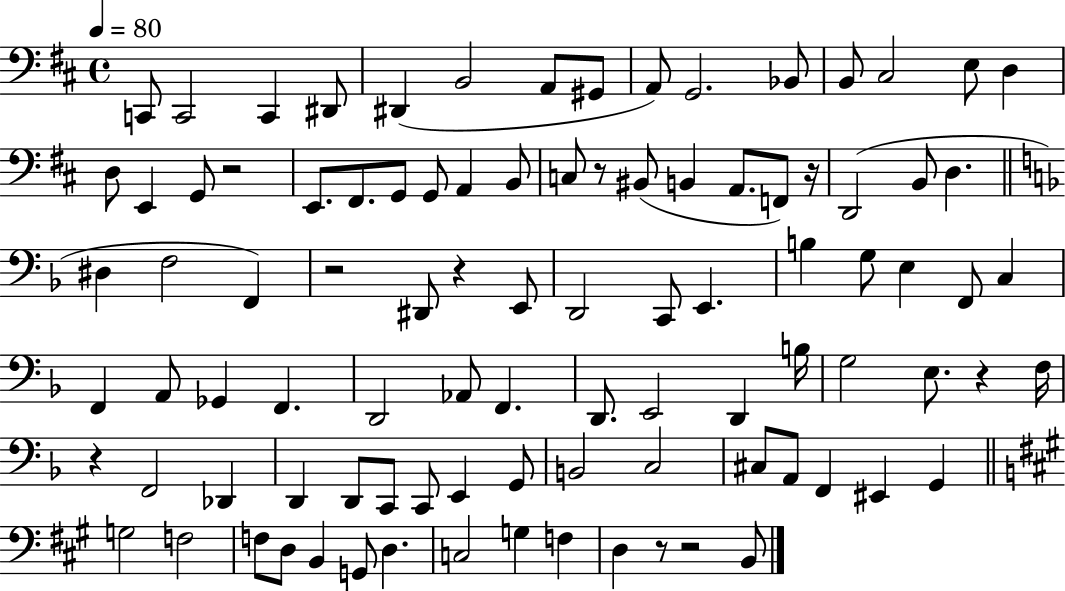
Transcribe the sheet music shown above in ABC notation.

X:1
T:
M:C
L:1/8
Q:1/4=80
K:D clef=bass
=C,, =C,,4 =C,,2 ^D,, | (^D,,2 B,,4 A,, ^G,, | A,,) G,,6 _B,, | B,, C,4 E, D,2 |
D, E,,2 G,, z4 | E,,3/2 F,,3/2 G,, G,, A,,2 B,, | =C, z (^B,, =B,,2 A,,3/2 =F,,) z/2 | (D,,4 B,, D,3 ||
K:Dm clef=bass
^D,2 F,4 F,,2) | z4 ^D,, z2 E,, | D,,4 C,, E,,3 | =B,2 G, E,2 F,, C,2 |
F,,2 A,, _G,,2 F,,3 | D,,4 _A,, F,,3 | D,,3/2 E,,4 D,,2 =B,/2 | G,4 E,3/2 z2 F,/2 |
z2 F,,4 _D,,2 | D,,2 D,, C,, C,, E,,2 G,, | =B,,4 C,4 | ^C, A,, F,,2 ^E,,2 G,,2 ||
K:A clef=bass
=G,4 =F,4 | =F, D, B,,2 =G,, D,3 | =C,4 =G,2 =F,2 | D,2 z z4 B,, |]